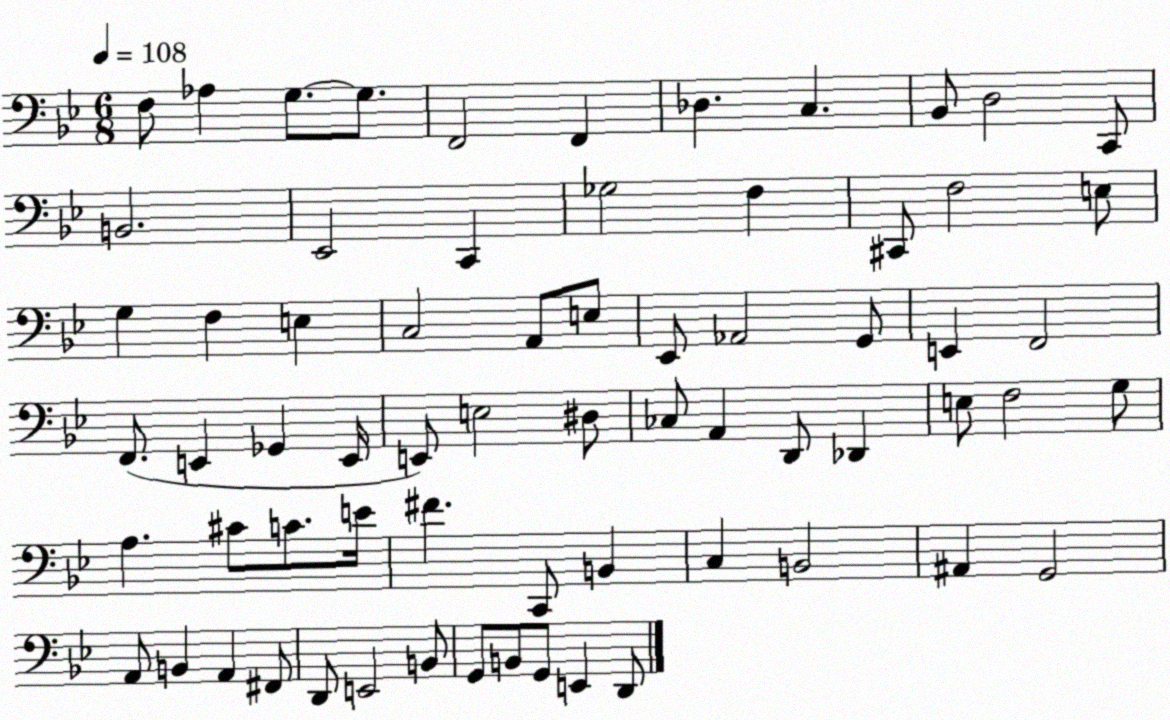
X:1
T:
M:6/8
L:1/8
Q:1/4=108
K:Bb clef=bass
F, _A,2 G,3/2- G,3/2 | F,,4 F,,2 | _D,3 C,3 | B,, D,4 C,, |
=B,,6 | E,,4 C,,2 | _G,4 F,2 | ^C,, F,4 =E, |
G,2 F,2 =E,2 | C,4 A,, =E, | E,, _A,,4 G,, | =E,,2 F,,4 |
(F,,3/2 =E,,2 _G,,2 =E,,/2 | =E,,) =E,4 ^D, | _C, A,,2 D,, _D,,2 | =E, F,4 G, |
A,3 ^C =C3/2 =E/2 | ^F3 C,, =B,,2 | C,2 =B,,4 | ^A,,2 G,,4 |
A,, =B,,2 A,,2 ^F,, | D,, =E,,4 =B,, | G,, =B,, G,, =E,,2 D,, |]